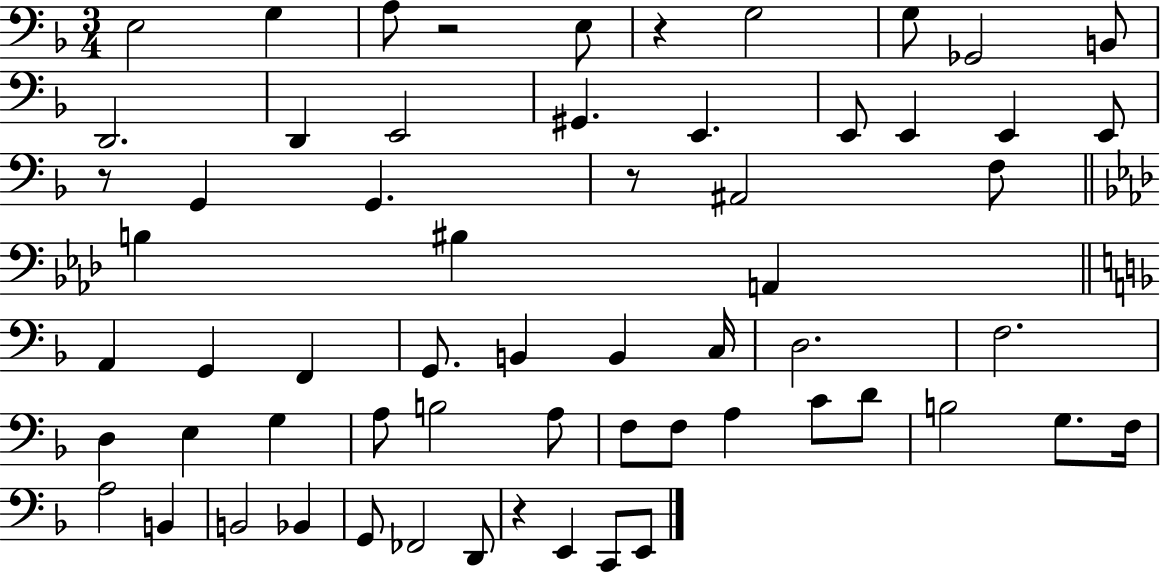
{
  \clef bass
  \numericTimeSignature
  \time 3/4
  \key f \major
  e2 g4 | a8 r2 e8 | r4 g2 | g8 ges,2 b,8 | \break d,2. | d,4 e,2 | gis,4. e,4. | e,8 e,4 e,4 e,8 | \break r8 g,4 g,4. | r8 ais,2 f8 | \bar "||" \break \key aes \major b4 bis4 a,4 | \bar "||" \break \key f \major a,4 g,4 f,4 | g,8. b,4 b,4 c16 | d2. | f2. | \break d4 e4 g4 | a8 b2 a8 | f8 f8 a4 c'8 d'8 | b2 g8. f16 | \break a2 b,4 | b,2 bes,4 | g,8 fes,2 d,8 | r4 e,4 c,8 e,8 | \break \bar "|."
}